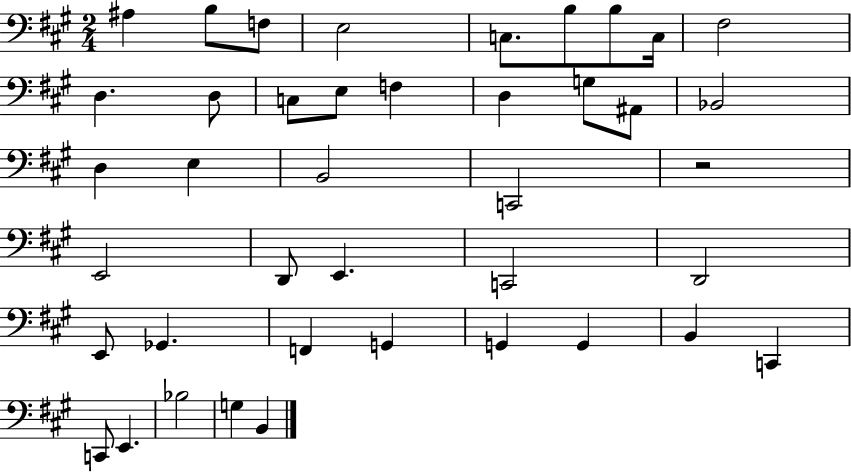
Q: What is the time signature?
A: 2/4